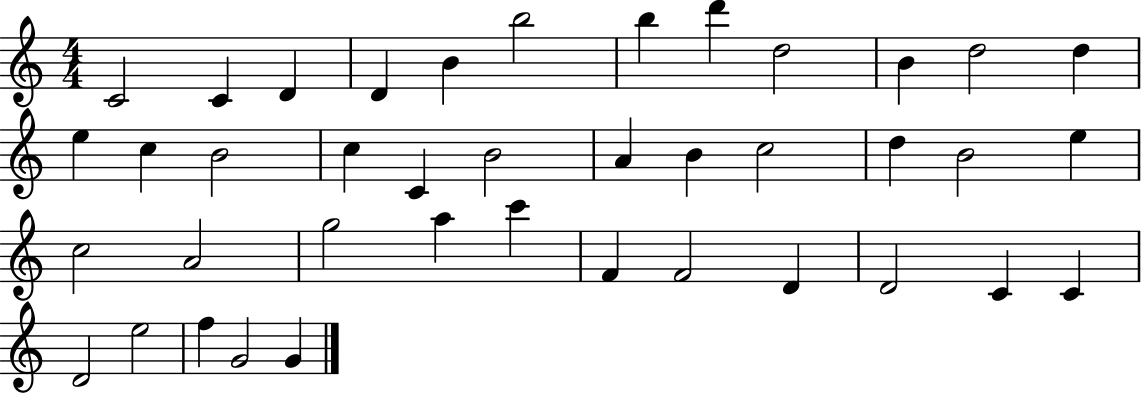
X:1
T:
M:4/4
L:1/8
K:C
C4 C2 D2 | D2 B2 b4 | b2 d'2 d4 | B2 d4 d2 |
e2 c2 B4 | c2 C2 B4 | A2 B2 c4 | d2 B4 e2 |
c4 A4 | g4 a2 c'2 | F2 F4 D2 | D4 C2 C2 |
D4 e4 | f2 G4 G2 |]